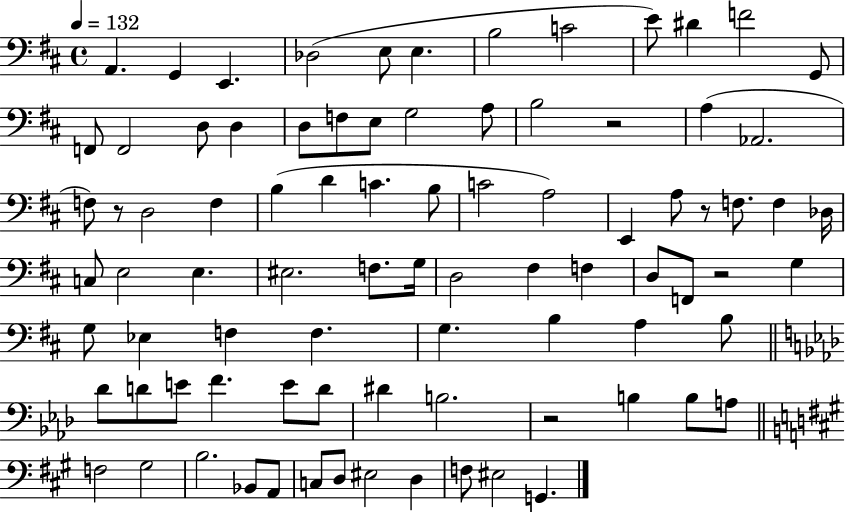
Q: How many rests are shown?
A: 5